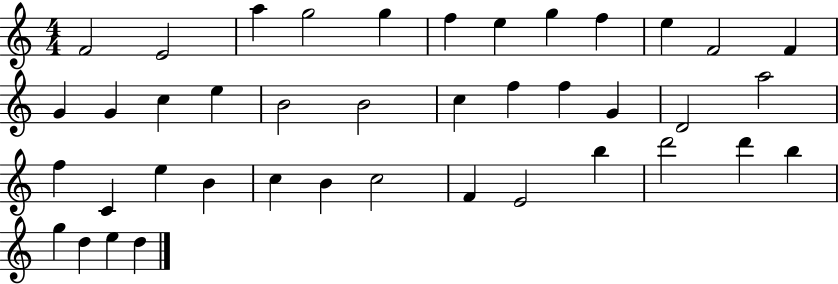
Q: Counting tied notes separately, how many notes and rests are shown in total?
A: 41